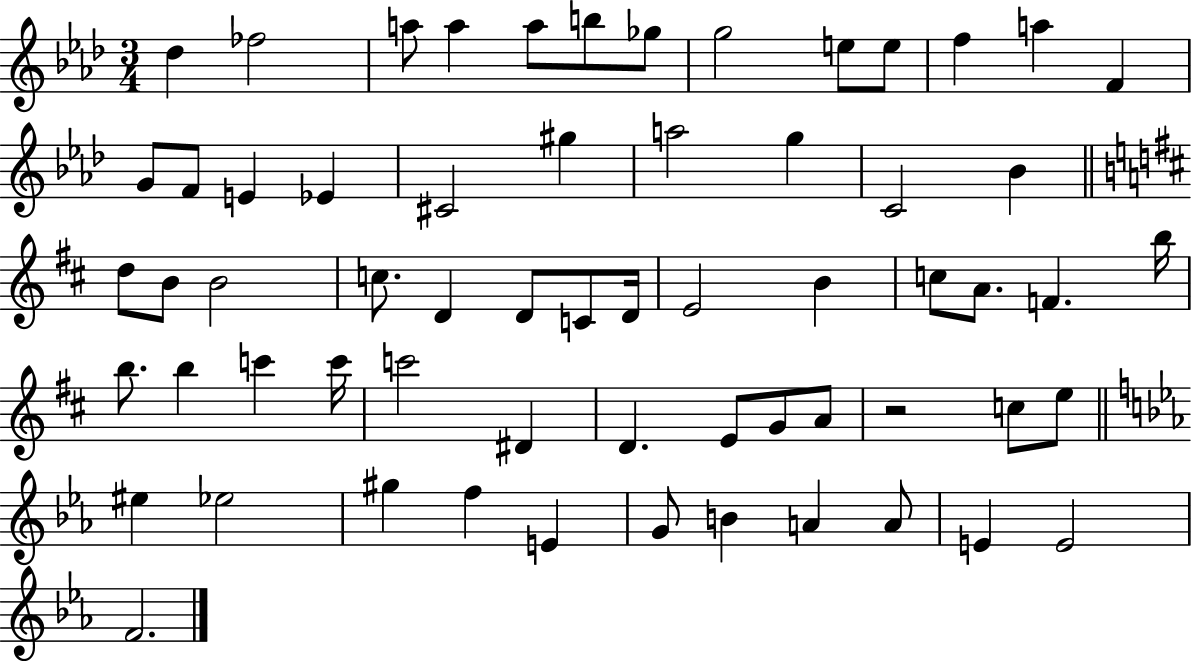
{
  \clef treble
  \numericTimeSignature
  \time 3/4
  \key aes \major
  des''4 fes''2 | a''8 a''4 a''8 b''8 ges''8 | g''2 e''8 e''8 | f''4 a''4 f'4 | \break g'8 f'8 e'4 ees'4 | cis'2 gis''4 | a''2 g''4 | c'2 bes'4 | \break \bar "||" \break \key d \major d''8 b'8 b'2 | c''8. d'4 d'8 c'8 d'16 | e'2 b'4 | c''8 a'8. f'4. b''16 | \break b''8. b''4 c'''4 c'''16 | c'''2 dis'4 | d'4. e'8 g'8 a'8 | r2 c''8 e''8 | \break \bar "||" \break \key c \minor eis''4 ees''2 | gis''4 f''4 e'4 | g'8 b'4 a'4 a'8 | e'4 e'2 | \break f'2. | \bar "|."
}